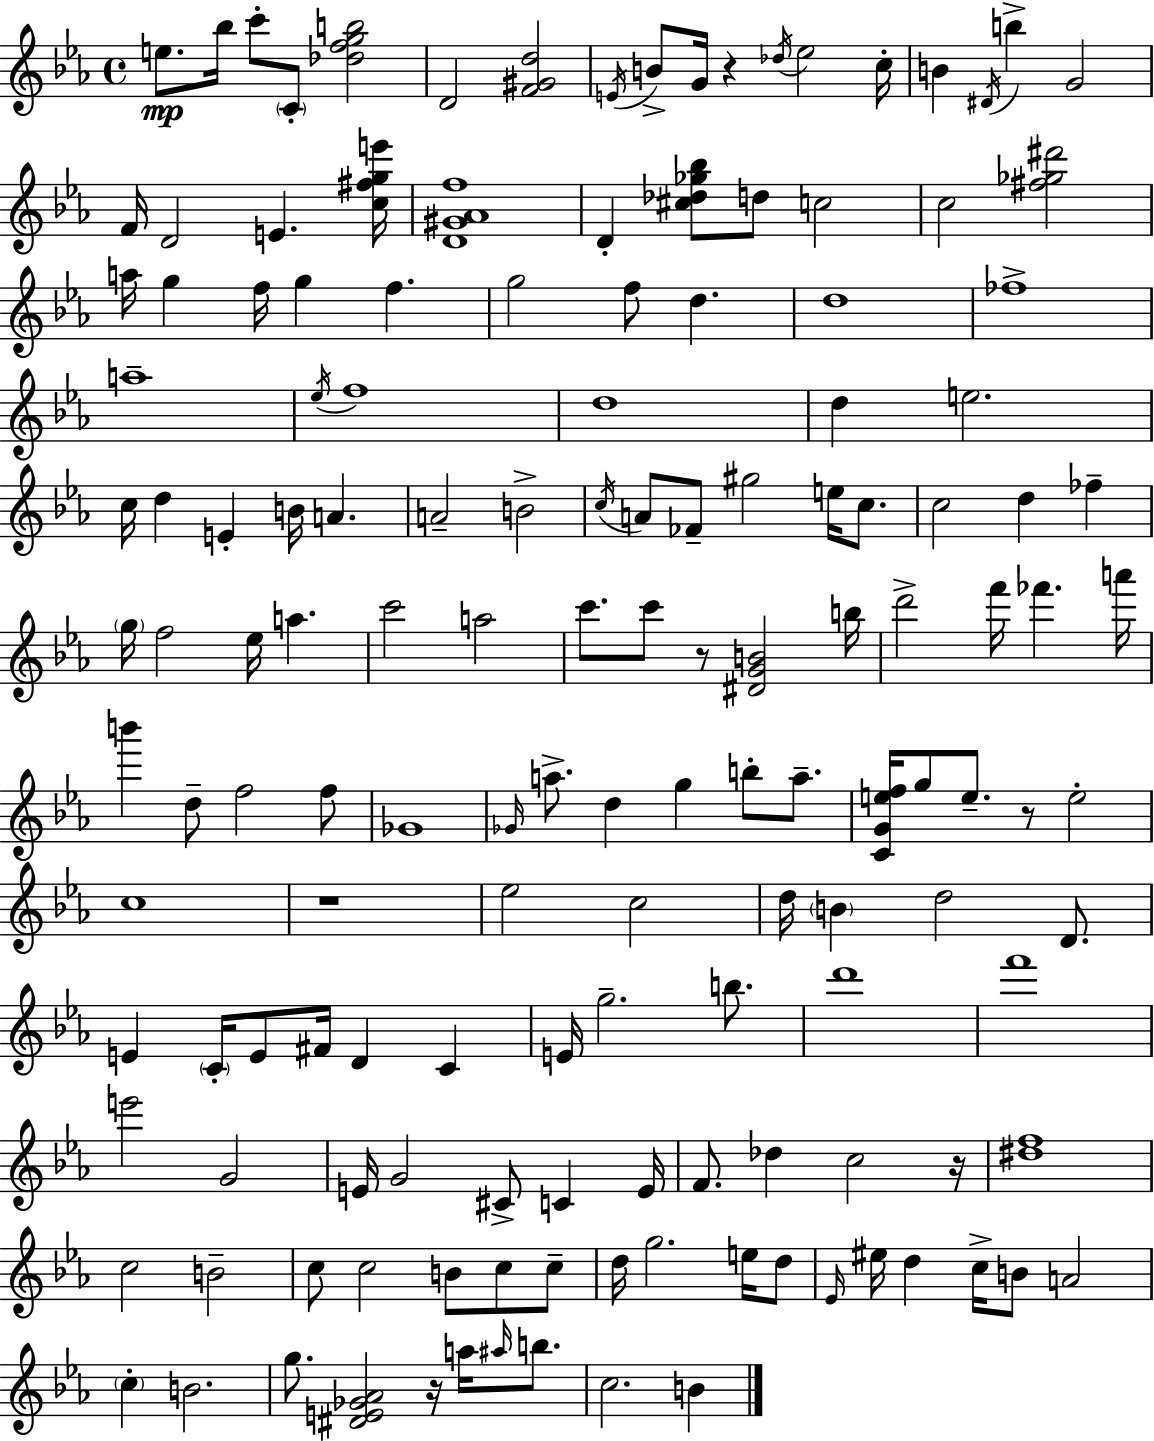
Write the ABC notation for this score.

X:1
T:
M:C
L:1/8
K:Cm
!mp!=e3/2 b/2 .c' .C [_dfg=b]4 | D4 [F^Gd]4 | {/=E/2} !accent!=B G/2 z2 {/_d/2} _e4 .c/2 | =B2 {/^D/2} !accent!=b2 G4 |
F/2 D4 =E3 [c^fg=e']/2 | [D^GAf]8 | .D2 [^c_d_gb] =d =c4 | c4 [^f_g^d']4 |
=a/2 g2 f/2 g2 f3 | g4 f d3 | d8 | !accent!_f8 |
!tenuto!=a8 | {/e/2} f8 | d8 | d2 =e6 |
c/2 d2 .=E2 =B/2 =A3 | !tenuto!=A4 !accent!=B4 | {/c/2} =A !tenuto!_F ^g4 =e/2 c3/2 | c4 d2 !tenuto!_f2 |
g/2 f4 e/2 =a3 | c'4 =a4 | c'3/2 c' z [^DG=B]4 =b/2 | !accent!d'4 f'/2 _f'3 =a'/2 |
=b'2 !tenuto!d f4 f | _G8 | {_G/2} !accent!=a3/2 d2 =g2 .=b !tenuto!=a3/2 | [CG=ef]/2 g !tenuto!=e3/2 z .=e4 |
c8 | z8 | e4 c4 | d/2 =B2 d4 D3/2 |
=E2 .C/2 =E ^F/2 D2 C2 | =E/2 !tenuto!g6 =b3/2 | d'8 | f'8 |
=e'4 G4 | =E/2 G4 !accent!^C =C2 =E/2 | F3/2 _d2 c4 z/2 | [^df]8 |
c4 !tenuto!=B4 | c c4 =B c !tenuto!c | d/2 g6 =e/2 d | {E/2} ^e/2 d2 !accent!c/2 =B =A4 |
.c2 =B6 | g3/2 [^D=E_GA]4 z/2 =a/2 {^a/2} =b3/2 | c6 =B2 |]